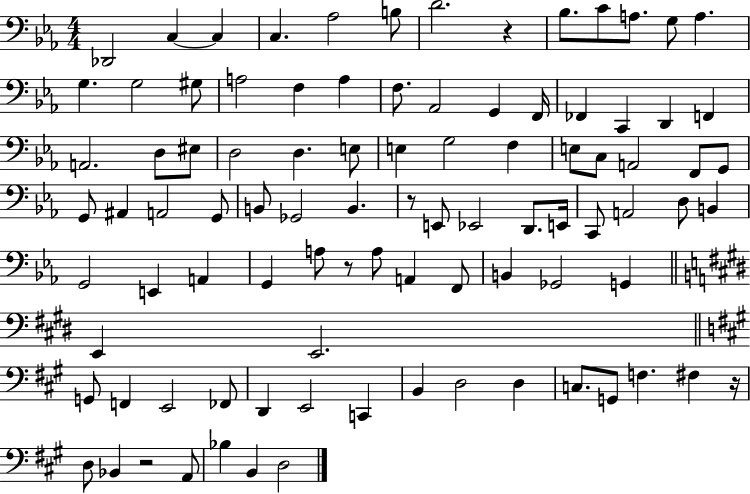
{
  \clef bass
  \numericTimeSignature
  \time 4/4
  \key ees \major
  des,2 c4~ c4 | c4. aes2 b8 | d'2. r4 | bes8. c'8 a8. g8 a4. | \break g4. g2 gis8 | a2 f4 a4 | f8. aes,2 g,4 f,16 | fes,4 c,4 d,4 f,4 | \break a,2. d8 eis8 | d2 d4. e8 | e4 g2 f4 | e8 c8 a,2 f,8 g,8 | \break g,8 ais,4 a,2 g,8 | b,8 ges,2 b,4. | r8 e,8 ees,2 d,8. e,16 | c,8 a,2 d8 b,4 | \break g,2 e,4 a,4 | g,4 a8 r8 a8 a,4 f,8 | b,4 ges,2 g,4 | \bar "||" \break \key e \major e,4 e,2. | \bar "||" \break \key a \major g,8 f,4 e,2 fes,8 | d,4 e,2 c,4 | b,4 d2 d4 | c8. g,8 f4. fis4 r16 | \break d8 bes,4 r2 a,8 | bes4 b,4 d2 | \bar "|."
}